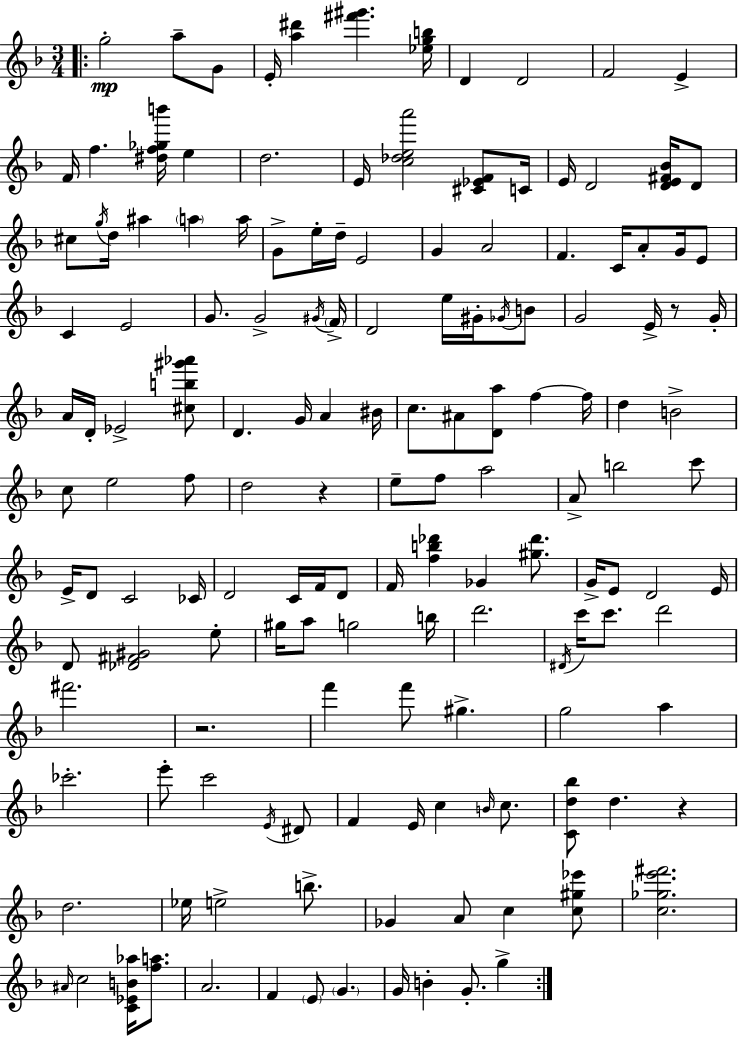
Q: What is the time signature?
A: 3/4